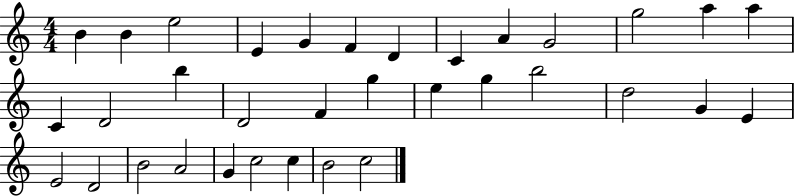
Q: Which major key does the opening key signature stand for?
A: C major